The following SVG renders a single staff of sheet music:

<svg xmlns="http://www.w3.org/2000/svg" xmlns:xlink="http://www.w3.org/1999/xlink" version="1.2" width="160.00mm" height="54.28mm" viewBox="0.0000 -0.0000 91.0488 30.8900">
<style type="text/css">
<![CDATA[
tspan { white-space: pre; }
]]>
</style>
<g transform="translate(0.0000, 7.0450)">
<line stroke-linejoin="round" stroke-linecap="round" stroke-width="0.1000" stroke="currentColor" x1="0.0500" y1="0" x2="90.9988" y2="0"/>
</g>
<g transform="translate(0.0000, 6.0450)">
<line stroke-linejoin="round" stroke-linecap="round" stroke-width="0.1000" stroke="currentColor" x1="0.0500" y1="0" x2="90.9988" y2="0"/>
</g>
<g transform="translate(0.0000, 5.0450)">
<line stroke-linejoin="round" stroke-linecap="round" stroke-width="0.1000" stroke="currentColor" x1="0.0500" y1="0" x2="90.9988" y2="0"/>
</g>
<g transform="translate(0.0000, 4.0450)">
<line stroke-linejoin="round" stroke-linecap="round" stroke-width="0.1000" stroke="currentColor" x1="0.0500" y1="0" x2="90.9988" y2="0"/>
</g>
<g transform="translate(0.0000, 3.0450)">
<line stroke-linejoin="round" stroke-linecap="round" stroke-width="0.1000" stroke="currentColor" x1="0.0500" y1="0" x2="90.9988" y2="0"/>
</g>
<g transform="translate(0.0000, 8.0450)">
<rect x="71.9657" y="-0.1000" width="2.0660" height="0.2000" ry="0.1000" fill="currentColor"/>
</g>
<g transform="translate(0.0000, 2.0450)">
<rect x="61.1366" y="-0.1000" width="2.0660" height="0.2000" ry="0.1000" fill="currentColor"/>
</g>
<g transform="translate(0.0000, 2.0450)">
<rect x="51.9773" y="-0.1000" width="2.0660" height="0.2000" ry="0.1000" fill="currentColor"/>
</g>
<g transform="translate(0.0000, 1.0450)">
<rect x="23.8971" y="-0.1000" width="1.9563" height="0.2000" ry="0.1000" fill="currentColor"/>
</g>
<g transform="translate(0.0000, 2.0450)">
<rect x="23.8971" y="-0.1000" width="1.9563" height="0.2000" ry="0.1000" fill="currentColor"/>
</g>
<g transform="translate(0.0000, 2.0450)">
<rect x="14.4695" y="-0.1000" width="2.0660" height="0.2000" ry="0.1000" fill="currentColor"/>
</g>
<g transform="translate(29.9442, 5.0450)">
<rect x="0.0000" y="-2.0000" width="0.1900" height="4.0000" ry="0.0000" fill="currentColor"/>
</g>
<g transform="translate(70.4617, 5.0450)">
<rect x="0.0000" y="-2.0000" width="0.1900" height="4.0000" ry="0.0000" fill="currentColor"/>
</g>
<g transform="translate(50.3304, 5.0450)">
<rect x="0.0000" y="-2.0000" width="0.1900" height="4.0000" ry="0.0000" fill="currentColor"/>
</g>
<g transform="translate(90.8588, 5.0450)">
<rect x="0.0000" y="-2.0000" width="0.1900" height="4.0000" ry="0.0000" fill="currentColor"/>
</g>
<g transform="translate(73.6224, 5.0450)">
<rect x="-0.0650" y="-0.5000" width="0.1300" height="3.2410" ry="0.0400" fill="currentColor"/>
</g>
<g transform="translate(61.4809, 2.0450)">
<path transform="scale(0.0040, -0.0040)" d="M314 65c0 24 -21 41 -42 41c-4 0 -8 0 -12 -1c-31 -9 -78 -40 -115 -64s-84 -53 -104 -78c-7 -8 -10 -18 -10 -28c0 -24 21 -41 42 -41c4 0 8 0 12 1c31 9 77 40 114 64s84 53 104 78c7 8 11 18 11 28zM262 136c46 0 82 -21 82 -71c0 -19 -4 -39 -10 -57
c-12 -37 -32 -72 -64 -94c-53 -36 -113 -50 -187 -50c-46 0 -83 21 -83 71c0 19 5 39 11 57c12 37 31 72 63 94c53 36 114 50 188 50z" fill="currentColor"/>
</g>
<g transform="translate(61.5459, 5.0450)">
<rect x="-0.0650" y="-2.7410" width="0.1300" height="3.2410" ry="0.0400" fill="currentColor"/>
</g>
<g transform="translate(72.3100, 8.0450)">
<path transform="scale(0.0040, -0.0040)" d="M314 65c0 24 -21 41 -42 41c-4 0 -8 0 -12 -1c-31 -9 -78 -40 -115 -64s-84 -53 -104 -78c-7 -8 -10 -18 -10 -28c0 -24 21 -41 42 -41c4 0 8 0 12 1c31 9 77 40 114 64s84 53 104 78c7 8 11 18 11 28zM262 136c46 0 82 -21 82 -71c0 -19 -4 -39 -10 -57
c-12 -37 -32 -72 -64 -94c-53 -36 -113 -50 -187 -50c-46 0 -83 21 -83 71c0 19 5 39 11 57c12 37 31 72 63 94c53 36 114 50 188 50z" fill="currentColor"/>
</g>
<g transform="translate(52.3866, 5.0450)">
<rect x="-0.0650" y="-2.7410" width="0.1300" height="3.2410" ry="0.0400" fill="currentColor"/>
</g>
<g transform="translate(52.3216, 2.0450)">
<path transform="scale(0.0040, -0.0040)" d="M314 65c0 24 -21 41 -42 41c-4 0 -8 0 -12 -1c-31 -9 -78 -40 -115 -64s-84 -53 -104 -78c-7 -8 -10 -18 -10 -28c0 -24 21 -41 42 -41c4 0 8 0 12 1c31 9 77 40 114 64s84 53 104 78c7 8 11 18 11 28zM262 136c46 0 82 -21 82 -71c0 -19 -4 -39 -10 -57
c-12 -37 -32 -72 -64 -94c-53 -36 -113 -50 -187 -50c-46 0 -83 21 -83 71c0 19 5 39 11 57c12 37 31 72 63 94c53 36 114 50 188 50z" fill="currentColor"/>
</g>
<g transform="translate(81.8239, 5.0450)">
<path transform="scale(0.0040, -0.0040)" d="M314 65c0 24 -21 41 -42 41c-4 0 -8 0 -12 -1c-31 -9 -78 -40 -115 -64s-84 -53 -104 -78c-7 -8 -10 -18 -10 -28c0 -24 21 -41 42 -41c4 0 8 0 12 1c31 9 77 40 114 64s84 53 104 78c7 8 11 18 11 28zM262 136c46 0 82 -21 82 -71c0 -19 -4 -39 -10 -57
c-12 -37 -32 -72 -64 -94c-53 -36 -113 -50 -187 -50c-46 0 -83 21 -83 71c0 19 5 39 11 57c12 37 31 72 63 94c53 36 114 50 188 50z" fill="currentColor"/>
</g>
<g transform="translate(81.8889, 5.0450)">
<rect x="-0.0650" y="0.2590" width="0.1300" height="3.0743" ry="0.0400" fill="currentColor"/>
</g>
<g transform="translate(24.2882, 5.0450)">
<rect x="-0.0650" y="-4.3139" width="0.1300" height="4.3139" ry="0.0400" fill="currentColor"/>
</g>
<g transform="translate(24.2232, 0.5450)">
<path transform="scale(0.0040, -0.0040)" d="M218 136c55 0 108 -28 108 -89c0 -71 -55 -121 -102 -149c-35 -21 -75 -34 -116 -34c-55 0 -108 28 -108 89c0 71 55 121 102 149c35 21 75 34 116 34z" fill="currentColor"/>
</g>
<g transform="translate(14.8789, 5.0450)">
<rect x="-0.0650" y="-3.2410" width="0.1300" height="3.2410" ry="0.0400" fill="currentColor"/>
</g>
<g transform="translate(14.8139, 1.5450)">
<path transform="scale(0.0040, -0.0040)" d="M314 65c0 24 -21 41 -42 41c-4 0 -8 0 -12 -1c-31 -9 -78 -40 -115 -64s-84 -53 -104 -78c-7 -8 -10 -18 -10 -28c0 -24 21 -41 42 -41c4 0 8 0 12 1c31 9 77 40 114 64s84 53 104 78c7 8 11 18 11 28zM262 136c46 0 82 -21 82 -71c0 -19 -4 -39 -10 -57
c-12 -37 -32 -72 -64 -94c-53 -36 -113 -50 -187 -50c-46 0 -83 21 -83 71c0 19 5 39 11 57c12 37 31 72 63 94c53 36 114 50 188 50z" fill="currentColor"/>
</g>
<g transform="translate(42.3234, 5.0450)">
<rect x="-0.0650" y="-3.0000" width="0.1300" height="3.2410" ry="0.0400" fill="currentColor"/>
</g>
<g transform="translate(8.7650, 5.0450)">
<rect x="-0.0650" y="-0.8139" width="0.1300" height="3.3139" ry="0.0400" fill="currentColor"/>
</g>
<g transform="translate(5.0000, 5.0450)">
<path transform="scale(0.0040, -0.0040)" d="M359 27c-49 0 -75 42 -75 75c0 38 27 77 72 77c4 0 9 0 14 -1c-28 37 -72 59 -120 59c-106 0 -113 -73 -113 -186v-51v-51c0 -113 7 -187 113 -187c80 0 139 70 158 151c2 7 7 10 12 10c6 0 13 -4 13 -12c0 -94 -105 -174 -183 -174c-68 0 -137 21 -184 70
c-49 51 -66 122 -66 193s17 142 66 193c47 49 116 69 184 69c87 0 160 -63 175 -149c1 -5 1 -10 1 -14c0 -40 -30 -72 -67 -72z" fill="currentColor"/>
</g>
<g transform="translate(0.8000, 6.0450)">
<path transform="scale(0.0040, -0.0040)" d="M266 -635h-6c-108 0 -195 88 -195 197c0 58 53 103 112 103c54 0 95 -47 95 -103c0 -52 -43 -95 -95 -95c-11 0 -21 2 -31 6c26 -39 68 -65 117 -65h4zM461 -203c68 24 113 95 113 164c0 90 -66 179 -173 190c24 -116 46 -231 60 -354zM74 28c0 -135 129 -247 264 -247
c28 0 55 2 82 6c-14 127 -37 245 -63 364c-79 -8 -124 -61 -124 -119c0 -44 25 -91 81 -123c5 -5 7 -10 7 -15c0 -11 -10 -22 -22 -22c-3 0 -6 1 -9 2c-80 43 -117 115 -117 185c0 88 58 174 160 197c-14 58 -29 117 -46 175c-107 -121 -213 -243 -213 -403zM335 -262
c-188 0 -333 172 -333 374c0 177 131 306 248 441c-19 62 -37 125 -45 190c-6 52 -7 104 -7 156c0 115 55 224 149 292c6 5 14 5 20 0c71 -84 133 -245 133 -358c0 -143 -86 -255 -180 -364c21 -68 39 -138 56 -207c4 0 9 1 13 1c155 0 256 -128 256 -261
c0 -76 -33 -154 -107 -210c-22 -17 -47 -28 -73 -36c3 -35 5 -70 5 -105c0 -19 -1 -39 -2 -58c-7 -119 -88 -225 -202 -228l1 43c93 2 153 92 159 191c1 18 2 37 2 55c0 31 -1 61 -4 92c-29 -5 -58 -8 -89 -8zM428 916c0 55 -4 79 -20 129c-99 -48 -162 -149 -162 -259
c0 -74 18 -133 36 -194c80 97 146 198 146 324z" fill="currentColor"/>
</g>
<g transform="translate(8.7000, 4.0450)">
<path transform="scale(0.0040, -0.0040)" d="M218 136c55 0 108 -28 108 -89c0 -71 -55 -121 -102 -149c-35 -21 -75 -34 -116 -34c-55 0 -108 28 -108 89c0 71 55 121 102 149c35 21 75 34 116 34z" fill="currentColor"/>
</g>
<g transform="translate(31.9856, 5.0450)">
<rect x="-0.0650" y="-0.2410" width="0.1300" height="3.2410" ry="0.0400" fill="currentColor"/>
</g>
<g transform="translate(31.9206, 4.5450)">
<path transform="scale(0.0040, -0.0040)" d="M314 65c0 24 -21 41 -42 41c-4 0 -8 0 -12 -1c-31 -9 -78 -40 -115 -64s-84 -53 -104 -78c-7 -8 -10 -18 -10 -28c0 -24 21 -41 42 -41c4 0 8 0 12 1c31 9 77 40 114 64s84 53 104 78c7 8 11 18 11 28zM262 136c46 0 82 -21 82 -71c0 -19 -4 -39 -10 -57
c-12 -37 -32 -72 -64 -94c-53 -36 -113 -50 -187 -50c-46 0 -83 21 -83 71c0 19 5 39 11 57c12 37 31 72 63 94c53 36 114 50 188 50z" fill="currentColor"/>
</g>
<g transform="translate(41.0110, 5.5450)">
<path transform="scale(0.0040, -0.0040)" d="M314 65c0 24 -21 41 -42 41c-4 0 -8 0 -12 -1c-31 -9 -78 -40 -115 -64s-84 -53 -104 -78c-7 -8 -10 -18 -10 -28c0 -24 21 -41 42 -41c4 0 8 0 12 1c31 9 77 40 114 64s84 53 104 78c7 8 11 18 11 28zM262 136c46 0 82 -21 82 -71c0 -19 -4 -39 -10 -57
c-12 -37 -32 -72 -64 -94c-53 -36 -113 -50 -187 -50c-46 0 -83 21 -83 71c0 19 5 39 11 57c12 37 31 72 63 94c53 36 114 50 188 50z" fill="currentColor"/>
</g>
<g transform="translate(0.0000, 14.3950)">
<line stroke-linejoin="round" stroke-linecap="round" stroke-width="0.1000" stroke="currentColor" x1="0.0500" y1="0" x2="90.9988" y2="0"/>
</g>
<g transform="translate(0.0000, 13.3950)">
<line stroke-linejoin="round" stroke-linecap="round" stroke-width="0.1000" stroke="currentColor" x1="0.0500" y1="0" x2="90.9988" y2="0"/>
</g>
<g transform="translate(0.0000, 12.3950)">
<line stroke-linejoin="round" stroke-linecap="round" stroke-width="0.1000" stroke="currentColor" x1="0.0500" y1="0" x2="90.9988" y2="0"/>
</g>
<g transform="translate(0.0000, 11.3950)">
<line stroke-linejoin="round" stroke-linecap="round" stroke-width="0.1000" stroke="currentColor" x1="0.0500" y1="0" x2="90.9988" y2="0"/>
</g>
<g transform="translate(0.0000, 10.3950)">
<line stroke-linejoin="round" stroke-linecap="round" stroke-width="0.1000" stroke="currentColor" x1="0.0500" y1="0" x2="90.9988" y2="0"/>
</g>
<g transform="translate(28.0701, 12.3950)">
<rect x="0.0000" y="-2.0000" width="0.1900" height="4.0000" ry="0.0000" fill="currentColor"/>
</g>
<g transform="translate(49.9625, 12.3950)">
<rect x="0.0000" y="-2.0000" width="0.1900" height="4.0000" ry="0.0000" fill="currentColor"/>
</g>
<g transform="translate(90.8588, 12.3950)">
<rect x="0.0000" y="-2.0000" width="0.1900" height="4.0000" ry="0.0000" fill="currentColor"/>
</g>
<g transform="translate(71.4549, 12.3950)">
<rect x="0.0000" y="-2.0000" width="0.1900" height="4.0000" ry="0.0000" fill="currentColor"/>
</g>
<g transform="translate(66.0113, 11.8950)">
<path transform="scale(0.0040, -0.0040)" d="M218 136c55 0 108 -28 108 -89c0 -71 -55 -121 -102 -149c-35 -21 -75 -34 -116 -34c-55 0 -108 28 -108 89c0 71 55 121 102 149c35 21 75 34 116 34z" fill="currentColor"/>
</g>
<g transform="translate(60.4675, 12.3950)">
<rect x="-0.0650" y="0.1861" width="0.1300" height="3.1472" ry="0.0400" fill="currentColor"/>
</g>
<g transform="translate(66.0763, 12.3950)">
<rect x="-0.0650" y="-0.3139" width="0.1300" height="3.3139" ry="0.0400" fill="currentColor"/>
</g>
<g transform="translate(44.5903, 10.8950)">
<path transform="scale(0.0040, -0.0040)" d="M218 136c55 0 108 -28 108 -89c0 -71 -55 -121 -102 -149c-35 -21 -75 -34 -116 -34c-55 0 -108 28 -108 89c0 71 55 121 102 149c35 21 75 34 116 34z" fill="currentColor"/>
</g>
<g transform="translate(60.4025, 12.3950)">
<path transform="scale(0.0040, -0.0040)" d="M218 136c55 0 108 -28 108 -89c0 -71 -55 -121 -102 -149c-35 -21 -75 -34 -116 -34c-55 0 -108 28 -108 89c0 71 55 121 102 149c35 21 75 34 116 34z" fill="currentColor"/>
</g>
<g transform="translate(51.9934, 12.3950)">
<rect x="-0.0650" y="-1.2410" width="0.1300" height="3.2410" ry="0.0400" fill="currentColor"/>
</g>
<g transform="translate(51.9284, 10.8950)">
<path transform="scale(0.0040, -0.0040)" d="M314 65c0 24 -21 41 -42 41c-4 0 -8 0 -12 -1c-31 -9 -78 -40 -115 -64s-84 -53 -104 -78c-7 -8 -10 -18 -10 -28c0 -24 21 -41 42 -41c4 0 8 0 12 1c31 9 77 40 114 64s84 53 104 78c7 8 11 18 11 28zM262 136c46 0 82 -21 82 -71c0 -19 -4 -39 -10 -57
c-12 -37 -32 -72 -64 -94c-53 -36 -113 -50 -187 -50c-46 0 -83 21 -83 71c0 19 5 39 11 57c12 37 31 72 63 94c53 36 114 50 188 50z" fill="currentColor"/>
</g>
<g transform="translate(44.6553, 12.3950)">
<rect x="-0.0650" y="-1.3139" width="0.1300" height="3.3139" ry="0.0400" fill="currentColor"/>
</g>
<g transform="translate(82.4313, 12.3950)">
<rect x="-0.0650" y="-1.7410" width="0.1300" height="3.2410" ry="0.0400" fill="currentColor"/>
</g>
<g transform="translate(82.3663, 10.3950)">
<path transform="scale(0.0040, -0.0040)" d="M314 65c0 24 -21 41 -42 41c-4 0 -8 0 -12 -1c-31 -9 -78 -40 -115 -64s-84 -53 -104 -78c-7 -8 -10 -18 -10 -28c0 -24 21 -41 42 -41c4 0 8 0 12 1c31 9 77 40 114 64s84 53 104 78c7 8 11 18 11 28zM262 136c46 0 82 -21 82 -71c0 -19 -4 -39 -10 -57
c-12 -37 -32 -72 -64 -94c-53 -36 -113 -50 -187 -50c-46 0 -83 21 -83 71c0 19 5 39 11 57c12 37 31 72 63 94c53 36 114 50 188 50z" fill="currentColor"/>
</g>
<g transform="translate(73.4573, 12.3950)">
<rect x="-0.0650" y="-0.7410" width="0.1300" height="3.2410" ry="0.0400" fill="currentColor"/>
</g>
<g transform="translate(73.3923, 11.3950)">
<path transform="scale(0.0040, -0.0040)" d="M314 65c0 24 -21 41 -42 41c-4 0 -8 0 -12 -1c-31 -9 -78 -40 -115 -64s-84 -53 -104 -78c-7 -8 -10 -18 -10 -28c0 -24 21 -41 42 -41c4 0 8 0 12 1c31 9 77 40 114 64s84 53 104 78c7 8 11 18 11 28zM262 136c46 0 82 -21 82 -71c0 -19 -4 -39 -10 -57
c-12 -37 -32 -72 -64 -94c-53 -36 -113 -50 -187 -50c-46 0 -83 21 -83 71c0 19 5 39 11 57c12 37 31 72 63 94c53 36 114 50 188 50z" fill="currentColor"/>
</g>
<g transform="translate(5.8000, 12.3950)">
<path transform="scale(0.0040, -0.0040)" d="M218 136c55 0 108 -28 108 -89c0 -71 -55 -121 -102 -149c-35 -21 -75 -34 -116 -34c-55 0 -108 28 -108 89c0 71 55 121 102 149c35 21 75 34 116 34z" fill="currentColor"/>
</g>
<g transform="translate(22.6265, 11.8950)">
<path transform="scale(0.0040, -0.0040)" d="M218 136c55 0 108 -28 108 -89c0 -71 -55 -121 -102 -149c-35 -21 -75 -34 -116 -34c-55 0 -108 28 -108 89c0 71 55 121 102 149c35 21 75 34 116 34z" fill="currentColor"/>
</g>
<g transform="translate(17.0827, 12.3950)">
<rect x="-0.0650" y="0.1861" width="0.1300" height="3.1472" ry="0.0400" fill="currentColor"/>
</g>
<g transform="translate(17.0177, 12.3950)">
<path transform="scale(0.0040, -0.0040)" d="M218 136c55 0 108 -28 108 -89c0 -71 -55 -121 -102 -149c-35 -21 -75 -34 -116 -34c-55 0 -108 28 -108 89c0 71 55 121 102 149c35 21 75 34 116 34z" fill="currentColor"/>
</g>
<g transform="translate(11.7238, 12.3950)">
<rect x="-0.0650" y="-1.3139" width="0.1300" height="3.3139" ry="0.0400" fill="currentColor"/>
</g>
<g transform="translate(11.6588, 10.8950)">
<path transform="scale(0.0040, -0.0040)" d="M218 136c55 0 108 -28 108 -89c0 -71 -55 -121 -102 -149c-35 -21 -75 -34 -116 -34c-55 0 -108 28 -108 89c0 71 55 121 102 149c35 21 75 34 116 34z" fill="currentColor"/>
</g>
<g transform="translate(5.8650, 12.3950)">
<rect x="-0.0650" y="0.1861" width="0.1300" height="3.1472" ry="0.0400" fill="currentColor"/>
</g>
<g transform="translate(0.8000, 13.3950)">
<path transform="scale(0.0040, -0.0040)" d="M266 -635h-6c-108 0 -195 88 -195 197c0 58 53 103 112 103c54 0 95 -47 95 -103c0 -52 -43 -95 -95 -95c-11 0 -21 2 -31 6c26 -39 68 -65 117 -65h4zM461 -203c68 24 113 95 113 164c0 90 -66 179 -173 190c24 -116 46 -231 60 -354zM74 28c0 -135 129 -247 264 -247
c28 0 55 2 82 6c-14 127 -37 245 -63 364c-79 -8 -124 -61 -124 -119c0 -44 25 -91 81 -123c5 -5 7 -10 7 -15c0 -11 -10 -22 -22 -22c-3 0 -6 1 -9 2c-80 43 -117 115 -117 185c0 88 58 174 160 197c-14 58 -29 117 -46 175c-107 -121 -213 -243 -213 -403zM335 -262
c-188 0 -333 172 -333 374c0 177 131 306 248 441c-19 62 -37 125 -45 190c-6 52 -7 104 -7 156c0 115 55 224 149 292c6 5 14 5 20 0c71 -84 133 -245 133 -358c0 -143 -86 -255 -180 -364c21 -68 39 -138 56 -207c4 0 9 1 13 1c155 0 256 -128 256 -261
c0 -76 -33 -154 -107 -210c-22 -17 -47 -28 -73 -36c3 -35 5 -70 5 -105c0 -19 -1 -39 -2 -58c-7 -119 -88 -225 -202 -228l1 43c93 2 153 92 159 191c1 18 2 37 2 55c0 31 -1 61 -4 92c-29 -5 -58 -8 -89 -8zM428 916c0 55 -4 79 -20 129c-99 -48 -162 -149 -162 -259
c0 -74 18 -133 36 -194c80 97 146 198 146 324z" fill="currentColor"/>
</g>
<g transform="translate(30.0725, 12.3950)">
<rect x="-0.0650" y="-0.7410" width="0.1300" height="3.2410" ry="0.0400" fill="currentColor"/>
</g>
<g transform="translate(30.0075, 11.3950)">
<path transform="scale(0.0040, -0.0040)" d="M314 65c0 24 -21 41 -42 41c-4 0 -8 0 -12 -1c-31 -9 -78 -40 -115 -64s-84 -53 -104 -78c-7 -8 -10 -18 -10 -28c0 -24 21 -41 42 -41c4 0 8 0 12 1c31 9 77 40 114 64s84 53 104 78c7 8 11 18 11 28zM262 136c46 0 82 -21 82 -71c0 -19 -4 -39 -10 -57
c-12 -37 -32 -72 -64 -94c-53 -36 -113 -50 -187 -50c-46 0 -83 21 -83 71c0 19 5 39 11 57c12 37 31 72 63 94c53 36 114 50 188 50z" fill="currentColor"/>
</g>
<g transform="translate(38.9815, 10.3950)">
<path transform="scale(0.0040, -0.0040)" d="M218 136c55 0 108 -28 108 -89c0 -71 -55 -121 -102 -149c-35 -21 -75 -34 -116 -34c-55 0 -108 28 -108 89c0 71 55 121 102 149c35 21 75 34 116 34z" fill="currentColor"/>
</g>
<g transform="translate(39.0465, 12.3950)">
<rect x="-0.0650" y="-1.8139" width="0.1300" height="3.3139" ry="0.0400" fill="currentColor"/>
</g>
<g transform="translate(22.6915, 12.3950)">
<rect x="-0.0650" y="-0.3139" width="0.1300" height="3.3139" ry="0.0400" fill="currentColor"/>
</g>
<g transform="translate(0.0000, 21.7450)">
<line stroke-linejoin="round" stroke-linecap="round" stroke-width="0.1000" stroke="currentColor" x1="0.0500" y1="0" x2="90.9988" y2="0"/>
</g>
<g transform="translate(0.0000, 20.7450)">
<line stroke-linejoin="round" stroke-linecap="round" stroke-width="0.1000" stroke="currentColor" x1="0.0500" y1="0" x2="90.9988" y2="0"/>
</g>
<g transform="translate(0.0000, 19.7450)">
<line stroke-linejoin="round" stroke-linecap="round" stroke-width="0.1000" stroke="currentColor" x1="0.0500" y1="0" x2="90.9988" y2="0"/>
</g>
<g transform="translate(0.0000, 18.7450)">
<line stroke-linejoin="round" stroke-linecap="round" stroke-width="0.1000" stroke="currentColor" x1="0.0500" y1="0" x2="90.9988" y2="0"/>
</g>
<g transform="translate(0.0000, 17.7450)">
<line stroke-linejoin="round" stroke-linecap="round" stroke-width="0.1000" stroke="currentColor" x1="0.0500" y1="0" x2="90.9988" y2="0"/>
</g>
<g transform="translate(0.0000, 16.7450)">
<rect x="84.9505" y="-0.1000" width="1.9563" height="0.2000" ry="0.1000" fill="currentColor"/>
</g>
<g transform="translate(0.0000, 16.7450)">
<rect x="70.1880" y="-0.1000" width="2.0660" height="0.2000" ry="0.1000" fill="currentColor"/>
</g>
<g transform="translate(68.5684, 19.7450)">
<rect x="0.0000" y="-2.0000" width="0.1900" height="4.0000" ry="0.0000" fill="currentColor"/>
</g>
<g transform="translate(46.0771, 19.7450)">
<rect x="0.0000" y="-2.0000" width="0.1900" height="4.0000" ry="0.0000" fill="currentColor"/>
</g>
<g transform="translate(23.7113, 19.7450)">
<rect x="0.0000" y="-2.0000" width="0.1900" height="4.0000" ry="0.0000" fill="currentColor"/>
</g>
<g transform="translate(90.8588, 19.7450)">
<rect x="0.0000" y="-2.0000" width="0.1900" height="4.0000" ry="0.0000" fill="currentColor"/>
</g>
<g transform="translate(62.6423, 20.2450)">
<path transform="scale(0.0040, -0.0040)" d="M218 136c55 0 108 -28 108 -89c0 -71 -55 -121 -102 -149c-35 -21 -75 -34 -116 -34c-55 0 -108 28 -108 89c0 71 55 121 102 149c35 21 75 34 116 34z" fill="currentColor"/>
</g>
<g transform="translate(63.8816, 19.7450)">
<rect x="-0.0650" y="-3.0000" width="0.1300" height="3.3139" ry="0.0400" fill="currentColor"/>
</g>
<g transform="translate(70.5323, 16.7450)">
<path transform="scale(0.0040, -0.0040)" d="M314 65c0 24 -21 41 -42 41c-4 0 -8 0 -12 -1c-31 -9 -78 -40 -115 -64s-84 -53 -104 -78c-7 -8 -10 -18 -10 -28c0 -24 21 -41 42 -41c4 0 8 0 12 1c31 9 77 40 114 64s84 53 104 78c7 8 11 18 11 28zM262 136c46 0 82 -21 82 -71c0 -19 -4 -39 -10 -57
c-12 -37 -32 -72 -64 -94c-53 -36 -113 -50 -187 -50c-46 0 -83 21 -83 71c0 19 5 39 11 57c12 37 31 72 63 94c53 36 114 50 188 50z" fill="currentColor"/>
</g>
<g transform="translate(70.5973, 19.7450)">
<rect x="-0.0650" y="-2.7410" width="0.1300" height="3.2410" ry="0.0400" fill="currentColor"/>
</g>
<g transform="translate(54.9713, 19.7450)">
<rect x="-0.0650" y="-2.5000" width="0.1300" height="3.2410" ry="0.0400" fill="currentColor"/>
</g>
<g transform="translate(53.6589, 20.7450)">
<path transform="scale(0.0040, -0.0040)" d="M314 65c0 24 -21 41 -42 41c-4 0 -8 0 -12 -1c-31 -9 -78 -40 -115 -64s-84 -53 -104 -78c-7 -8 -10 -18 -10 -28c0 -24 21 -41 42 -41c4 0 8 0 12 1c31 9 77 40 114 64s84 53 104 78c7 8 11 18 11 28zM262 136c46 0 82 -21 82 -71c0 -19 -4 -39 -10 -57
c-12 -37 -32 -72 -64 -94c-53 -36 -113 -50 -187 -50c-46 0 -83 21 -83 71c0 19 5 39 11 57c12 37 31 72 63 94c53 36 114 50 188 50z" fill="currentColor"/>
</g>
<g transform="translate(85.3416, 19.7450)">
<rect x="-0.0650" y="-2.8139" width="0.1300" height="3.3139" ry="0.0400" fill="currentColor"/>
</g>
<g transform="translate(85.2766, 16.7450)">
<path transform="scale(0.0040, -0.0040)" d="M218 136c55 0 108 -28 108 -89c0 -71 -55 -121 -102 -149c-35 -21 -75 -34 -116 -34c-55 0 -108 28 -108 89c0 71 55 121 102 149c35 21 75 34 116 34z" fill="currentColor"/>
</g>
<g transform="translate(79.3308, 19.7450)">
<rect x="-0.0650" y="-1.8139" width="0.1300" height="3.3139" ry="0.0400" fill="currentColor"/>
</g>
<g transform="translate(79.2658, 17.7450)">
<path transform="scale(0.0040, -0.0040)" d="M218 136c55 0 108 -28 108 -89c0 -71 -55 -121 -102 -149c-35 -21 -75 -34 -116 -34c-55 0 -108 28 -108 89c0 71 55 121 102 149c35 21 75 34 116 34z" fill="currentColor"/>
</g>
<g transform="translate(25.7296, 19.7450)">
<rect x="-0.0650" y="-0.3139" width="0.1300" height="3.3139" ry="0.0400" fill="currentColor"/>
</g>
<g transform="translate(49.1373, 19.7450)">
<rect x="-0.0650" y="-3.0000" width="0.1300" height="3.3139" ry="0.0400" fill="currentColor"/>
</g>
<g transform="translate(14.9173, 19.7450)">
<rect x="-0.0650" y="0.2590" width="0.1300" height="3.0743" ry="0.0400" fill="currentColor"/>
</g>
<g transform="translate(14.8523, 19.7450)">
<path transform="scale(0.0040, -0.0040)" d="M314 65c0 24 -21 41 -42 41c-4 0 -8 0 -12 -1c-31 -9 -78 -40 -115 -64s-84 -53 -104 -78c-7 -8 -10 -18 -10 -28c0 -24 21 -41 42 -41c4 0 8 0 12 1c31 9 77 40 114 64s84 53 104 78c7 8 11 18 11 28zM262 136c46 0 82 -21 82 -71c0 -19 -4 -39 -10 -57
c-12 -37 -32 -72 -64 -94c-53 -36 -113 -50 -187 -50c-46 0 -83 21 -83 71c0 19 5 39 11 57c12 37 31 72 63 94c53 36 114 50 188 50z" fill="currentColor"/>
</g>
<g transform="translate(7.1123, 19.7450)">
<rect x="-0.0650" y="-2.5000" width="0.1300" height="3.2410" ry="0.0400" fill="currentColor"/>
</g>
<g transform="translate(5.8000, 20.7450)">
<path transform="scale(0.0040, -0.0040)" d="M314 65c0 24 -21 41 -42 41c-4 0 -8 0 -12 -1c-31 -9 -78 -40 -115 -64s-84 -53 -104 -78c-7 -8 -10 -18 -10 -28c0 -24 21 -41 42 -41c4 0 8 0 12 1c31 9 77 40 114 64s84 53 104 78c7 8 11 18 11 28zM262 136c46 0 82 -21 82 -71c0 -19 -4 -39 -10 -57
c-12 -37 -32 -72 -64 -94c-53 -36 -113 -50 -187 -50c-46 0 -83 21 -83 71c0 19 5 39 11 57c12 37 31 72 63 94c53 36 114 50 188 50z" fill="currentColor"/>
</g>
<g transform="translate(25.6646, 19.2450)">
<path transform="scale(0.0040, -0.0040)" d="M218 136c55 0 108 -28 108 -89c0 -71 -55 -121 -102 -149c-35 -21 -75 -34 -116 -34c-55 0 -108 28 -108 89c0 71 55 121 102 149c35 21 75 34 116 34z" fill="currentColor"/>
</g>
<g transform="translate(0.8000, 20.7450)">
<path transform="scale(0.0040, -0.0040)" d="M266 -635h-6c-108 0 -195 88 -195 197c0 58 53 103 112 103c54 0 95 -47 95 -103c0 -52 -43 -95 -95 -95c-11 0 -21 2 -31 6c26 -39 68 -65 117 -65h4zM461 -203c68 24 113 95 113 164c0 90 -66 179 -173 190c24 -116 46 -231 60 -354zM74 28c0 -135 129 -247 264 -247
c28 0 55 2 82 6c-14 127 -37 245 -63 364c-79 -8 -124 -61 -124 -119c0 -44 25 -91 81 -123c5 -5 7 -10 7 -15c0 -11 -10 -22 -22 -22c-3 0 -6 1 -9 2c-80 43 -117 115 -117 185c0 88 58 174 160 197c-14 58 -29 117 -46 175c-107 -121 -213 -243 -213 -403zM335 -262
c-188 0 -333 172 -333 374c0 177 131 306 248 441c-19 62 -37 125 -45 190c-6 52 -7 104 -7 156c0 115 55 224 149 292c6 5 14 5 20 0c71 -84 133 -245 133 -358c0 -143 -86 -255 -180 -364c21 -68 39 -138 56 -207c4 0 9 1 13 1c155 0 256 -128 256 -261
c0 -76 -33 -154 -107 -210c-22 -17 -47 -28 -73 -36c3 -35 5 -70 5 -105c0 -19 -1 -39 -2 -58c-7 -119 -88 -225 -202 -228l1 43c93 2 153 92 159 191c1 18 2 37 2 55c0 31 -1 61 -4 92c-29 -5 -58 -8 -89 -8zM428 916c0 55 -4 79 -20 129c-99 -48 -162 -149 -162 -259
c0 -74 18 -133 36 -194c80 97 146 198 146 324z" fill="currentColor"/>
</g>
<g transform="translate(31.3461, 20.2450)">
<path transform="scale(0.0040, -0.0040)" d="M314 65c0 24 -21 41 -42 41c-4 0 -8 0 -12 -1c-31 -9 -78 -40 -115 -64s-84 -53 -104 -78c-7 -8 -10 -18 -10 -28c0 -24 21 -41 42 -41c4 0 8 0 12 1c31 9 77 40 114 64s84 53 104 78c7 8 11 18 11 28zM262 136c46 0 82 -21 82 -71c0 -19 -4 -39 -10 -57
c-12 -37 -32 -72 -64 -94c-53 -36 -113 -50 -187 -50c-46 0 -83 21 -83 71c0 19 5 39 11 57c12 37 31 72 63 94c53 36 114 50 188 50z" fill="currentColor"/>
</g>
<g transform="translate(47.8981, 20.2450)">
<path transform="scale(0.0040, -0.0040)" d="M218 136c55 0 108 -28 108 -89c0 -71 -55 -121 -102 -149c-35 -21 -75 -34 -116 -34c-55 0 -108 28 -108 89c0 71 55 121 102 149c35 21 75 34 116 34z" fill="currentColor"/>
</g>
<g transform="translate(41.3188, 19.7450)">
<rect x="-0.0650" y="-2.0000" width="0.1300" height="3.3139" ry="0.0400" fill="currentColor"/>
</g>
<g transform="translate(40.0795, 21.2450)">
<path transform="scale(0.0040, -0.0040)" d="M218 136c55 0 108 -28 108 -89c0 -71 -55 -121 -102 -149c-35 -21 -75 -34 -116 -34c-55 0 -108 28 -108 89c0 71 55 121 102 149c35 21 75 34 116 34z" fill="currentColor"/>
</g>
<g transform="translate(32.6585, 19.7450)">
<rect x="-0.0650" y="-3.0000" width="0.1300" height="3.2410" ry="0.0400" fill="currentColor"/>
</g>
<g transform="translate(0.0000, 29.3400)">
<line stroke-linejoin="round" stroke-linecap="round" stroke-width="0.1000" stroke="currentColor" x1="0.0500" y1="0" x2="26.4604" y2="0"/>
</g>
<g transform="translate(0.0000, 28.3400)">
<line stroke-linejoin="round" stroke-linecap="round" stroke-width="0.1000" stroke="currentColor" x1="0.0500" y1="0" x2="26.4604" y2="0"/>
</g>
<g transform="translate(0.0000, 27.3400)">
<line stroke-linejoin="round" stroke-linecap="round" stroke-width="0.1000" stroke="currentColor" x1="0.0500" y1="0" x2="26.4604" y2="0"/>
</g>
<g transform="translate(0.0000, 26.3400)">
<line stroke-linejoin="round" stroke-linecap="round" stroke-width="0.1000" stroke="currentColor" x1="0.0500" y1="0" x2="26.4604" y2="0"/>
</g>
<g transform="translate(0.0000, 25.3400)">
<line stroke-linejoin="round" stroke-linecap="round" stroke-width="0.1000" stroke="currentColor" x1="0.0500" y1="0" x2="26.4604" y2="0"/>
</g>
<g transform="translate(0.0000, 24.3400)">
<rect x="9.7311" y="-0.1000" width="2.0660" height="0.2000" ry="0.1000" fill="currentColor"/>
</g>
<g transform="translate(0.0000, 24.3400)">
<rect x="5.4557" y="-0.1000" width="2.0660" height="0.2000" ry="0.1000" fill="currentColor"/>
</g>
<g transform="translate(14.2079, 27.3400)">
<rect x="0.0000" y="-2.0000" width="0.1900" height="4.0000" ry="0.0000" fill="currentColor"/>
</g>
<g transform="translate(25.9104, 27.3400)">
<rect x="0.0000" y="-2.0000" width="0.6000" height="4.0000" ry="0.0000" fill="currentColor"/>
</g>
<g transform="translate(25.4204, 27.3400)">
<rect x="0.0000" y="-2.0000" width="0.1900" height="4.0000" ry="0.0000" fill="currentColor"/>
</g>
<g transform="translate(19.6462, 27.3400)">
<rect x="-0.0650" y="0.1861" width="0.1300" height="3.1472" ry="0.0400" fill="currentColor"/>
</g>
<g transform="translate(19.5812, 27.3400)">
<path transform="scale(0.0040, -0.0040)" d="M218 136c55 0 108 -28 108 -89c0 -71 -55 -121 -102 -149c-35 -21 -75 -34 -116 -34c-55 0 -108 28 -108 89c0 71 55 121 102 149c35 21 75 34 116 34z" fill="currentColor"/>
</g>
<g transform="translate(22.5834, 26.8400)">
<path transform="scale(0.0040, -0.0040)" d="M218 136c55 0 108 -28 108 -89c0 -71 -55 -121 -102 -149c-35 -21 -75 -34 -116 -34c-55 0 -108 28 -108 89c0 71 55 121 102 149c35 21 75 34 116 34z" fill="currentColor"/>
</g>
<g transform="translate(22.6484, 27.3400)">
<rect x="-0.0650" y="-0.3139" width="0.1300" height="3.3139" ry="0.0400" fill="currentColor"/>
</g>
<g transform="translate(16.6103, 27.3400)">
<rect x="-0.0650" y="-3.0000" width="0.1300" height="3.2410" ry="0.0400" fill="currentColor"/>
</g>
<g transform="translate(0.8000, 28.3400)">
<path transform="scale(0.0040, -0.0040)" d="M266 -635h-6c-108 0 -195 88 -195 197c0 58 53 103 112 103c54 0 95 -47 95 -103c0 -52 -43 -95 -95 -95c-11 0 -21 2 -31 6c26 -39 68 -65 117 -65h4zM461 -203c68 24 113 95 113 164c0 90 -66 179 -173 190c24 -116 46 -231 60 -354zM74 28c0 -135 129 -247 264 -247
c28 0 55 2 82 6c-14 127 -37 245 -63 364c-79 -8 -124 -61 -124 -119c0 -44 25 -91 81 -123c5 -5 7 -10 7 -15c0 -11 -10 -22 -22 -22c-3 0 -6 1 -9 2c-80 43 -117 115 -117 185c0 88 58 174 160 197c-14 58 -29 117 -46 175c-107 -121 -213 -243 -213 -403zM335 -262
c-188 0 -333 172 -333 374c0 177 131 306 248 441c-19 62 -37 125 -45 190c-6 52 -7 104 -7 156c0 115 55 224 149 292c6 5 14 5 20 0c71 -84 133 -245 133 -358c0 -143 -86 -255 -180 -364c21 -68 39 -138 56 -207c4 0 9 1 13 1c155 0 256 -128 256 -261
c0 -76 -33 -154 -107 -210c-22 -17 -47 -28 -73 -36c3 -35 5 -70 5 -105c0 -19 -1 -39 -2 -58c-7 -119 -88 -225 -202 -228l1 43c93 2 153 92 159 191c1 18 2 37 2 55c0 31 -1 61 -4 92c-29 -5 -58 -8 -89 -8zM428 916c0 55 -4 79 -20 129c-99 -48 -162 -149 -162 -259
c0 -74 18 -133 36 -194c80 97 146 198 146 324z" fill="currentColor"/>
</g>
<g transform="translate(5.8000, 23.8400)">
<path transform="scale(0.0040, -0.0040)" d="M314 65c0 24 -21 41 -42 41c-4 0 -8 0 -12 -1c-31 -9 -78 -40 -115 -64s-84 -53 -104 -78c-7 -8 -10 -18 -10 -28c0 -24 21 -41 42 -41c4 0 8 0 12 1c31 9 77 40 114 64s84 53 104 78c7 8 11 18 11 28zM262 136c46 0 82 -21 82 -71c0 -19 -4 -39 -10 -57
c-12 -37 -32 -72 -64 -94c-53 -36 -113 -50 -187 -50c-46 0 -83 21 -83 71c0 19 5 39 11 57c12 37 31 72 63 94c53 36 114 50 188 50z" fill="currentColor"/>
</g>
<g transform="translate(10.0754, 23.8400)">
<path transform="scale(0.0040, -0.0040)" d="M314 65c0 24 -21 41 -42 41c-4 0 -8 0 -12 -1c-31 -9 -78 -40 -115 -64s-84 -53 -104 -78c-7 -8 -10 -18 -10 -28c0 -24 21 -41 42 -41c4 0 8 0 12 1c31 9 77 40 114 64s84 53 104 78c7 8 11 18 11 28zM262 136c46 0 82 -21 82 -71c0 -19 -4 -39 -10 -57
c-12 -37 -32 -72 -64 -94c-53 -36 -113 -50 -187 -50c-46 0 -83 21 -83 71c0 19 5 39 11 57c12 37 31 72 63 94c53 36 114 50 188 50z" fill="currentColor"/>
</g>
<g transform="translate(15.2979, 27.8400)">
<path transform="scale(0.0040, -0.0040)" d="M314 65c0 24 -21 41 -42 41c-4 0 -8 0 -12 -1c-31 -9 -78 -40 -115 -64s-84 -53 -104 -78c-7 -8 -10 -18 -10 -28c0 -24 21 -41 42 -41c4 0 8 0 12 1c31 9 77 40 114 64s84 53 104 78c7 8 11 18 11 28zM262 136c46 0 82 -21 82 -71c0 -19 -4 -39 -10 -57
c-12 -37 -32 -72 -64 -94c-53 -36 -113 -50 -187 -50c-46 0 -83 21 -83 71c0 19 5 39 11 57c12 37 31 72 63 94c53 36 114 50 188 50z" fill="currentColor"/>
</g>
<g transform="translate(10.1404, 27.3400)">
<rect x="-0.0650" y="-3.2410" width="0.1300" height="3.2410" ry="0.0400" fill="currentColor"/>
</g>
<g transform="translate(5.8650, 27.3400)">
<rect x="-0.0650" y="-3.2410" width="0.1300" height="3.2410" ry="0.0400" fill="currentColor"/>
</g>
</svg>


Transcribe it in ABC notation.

X:1
T:
M:C
L:1/8
K:C
d2 b4 d'2 | c4 A4 | a4 a4 | C4 B4 |
B2 e2 B2 c2 | d4 f2 e2 | e4 B2 c2 | d4 f4 |
G4 B4 | c2 A4 F2 | A2 G4 A2 | a4 f2 a2 |
b4 b4 | A4 B2 c2 |]